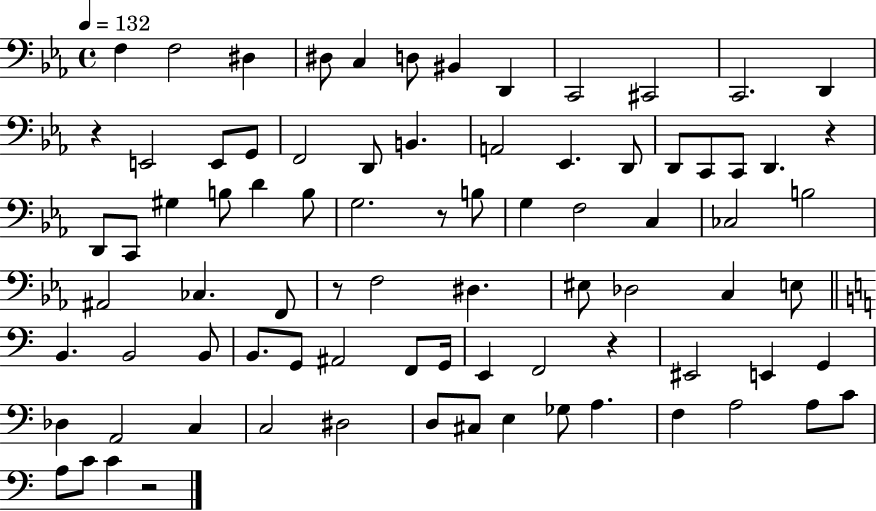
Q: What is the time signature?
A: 4/4